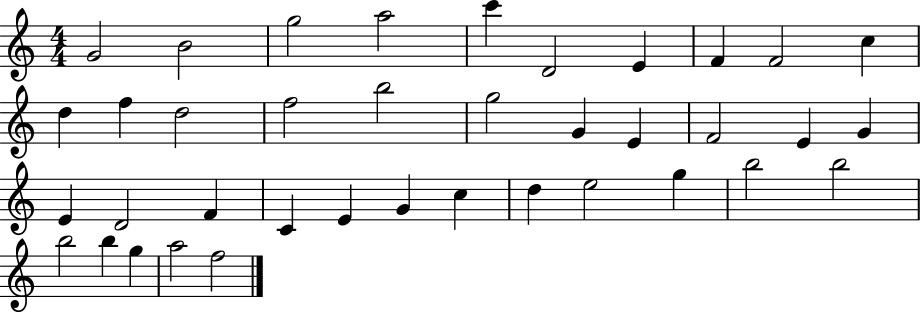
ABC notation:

X:1
T:
M:4/4
L:1/8
K:C
G4 B4 | g4 a4 | c'2 D4 E2 | F2 F4 c2 |
d2 f2 d4 | f4 b4 | g4 G2 E2 | F4 E2 G2 |
E2 D4 F2 | C2 E2 G2 c2 | d2 e4 g2 | b4 b4 |
b4 b2 g2 | a4 f4 |]